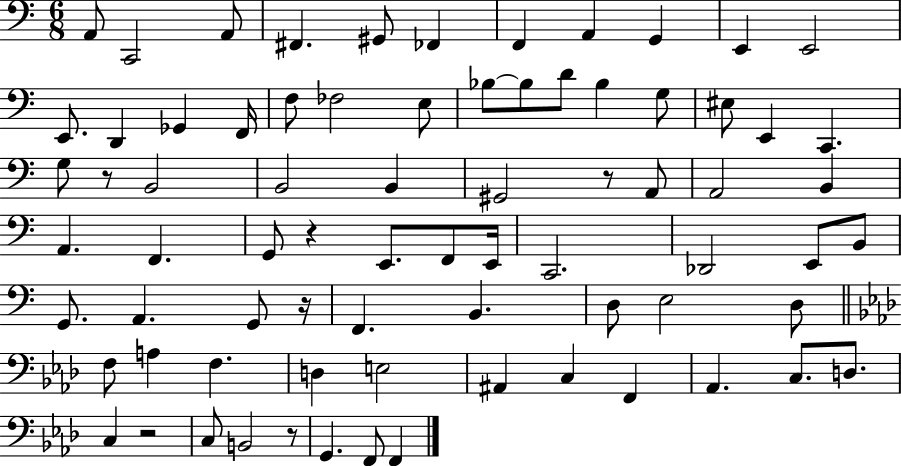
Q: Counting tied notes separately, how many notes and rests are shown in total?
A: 75